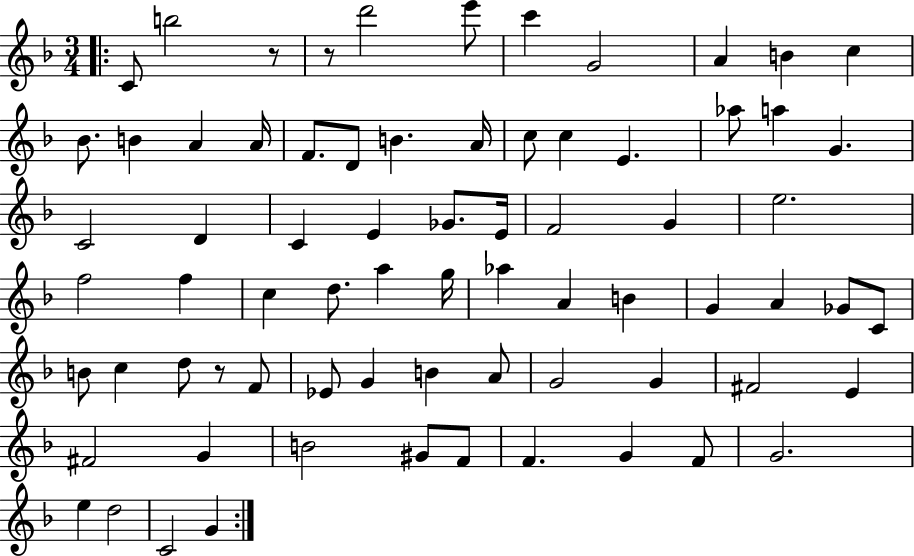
C4/e B5/h R/e R/e D6/h E6/e C6/q G4/h A4/q B4/q C5/q Bb4/e. B4/q A4/q A4/s F4/e. D4/e B4/q. A4/s C5/e C5/q E4/q. Ab5/e A5/q G4/q. C4/h D4/q C4/q E4/q Gb4/e. E4/s F4/h G4/q E5/h. F5/h F5/q C5/q D5/e. A5/q G5/s Ab5/q A4/q B4/q G4/q A4/q Gb4/e C4/e B4/e C5/q D5/e R/e F4/e Eb4/e G4/q B4/q A4/e G4/h G4/q F#4/h E4/q F#4/h G4/q B4/h G#4/e F4/e F4/q. G4/q F4/e G4/h. E5/q D5/h C4/h G4/q